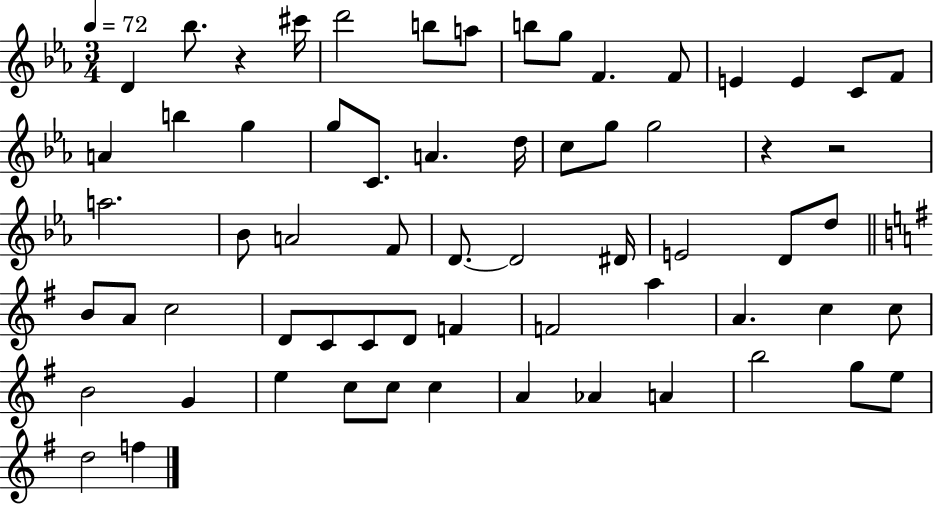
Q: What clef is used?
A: treble